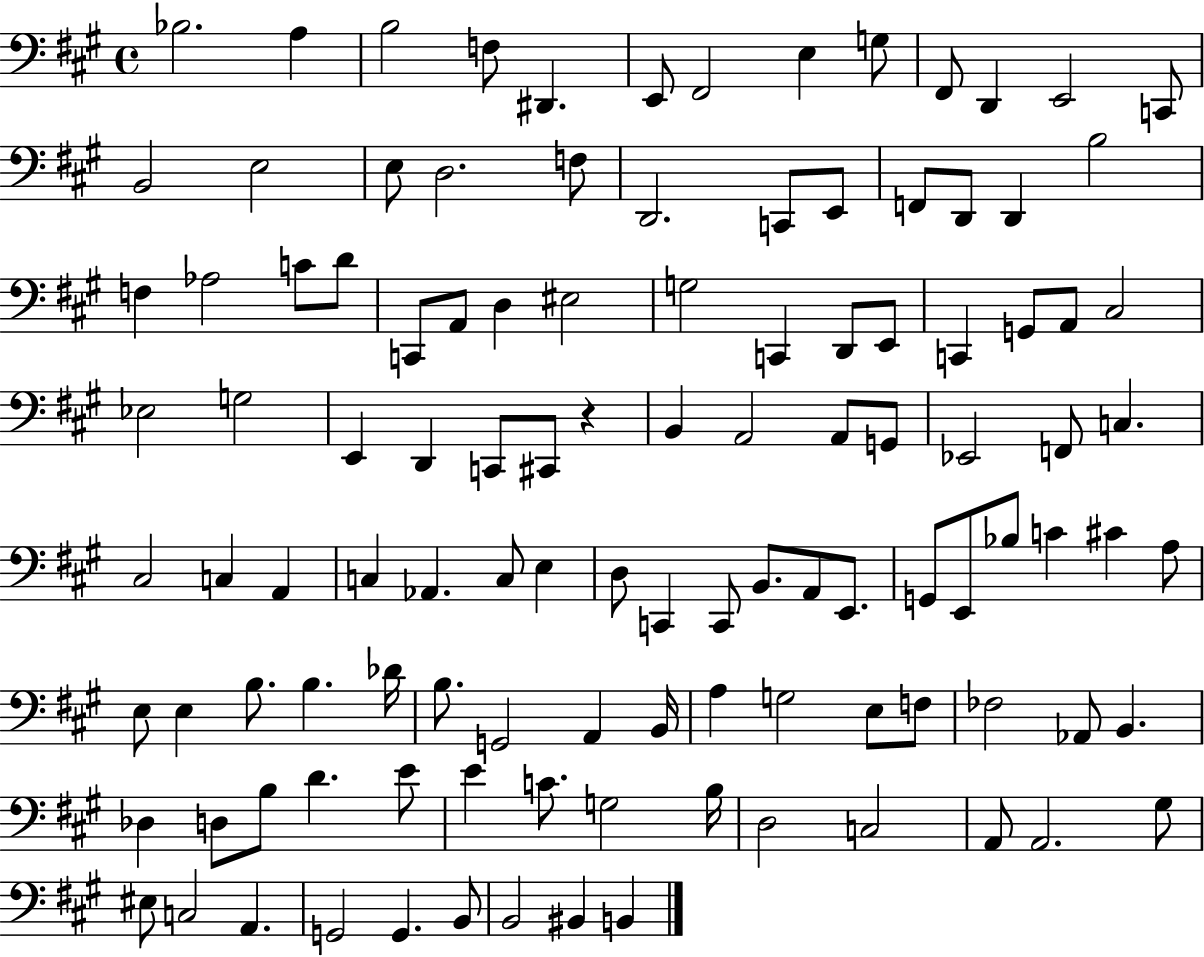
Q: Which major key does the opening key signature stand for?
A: A major